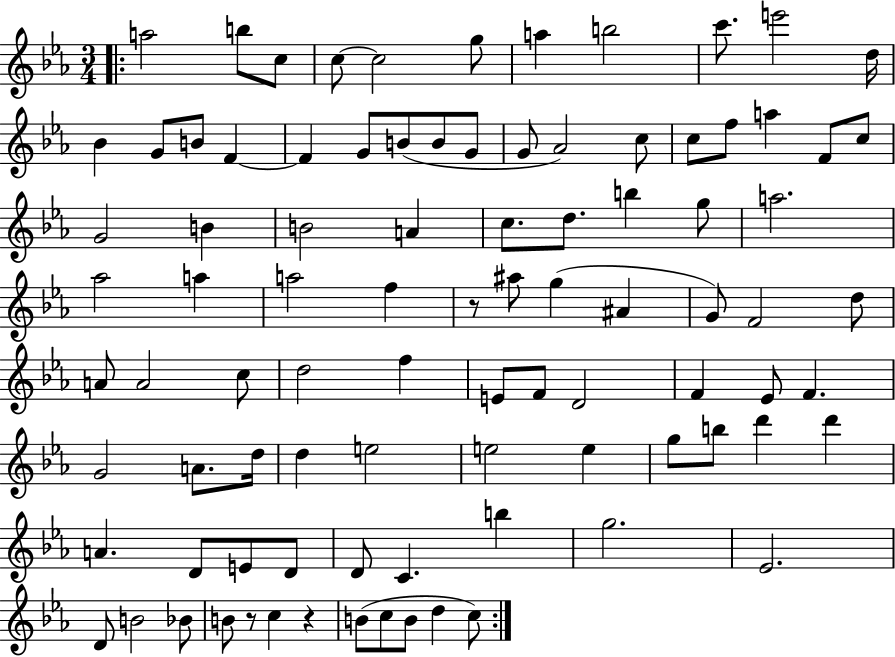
A5/h B5/e C5/e C5/e C5/h G5/e A5/q B5/h C6/e. E6/h D5/s Bb4/q G4/e B4/e F4/q F4/q G4/e B4/e B4/e G4/e G4/e Ab4/h C5/e C5/e F5/e A5/q F4/e C5/e G4/h B4/q B4/h A4/q C5/e. D5/e. B5/q G5/e A5/h. Ab5/h A5/q A5/h F5/q R/e A#5/e G5/q A#4/q G4/e F4/h D5/e A4/e A4/h C5/e D5/h F5/q E4/e F4/e D4/h F4/q Eb4/e F4/q. G4/h A4/e. D5/s D5/q E5/h E5/h E5/q G5/e B5/e D6/q D6/q A4/q. D4/e E4/e D4/e D4/e C4/q. B5/q G5/h. Eb4/h. D4/e B4/h Bb4/e B4/e R/e C5/q R/q B4/e C5/e B4/e D5/q C5/e